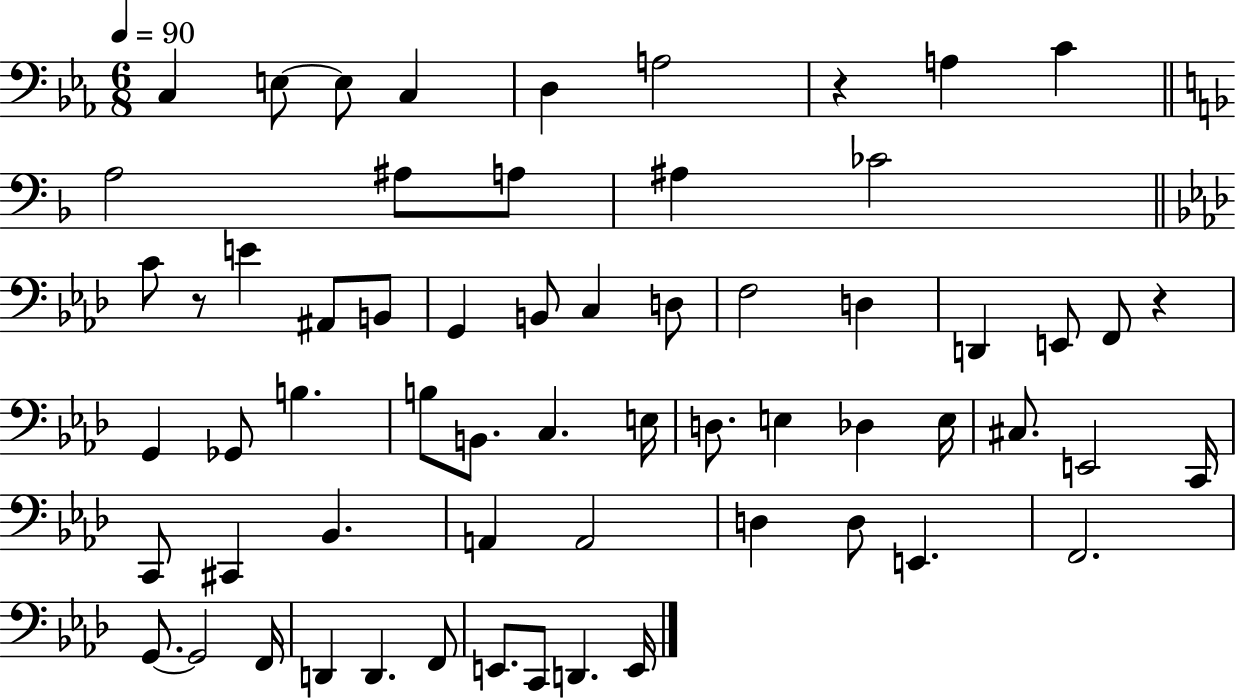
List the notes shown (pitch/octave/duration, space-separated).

C3/q E3/e E3/e C3/q D3/q A3/h R/q A3/q C4/q A3/h A#3/e A3/e A#3/q Cb4/h C4/e R/e E4/q A#2/e B2/e G2/q B2/e C3/q D3/e F3/h D3/q D2/q E2/e F2/e R/q G2/q Gb2/e B3/q. B3/e B2/e. C3/q. E3/s D3/e. E3/q Db3/q E3/s C#3/e. E2/h C2/s C2/e C#2/q Bb2/q. A2/q A2/h D3/q D3/e E2/q. F2/h. G2/e. G2/h F2/s D2/q D2/q. F2/e E2/e. C2/e D2/q. E2/s